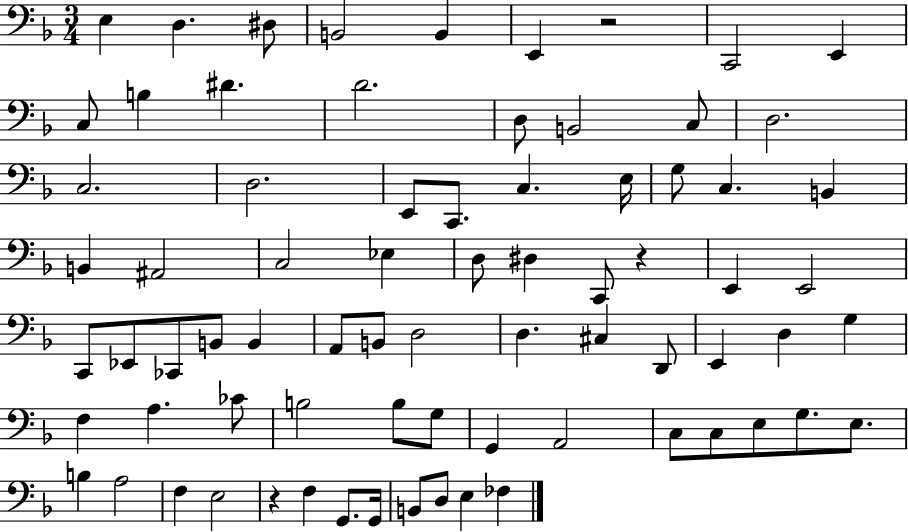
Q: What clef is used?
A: bass